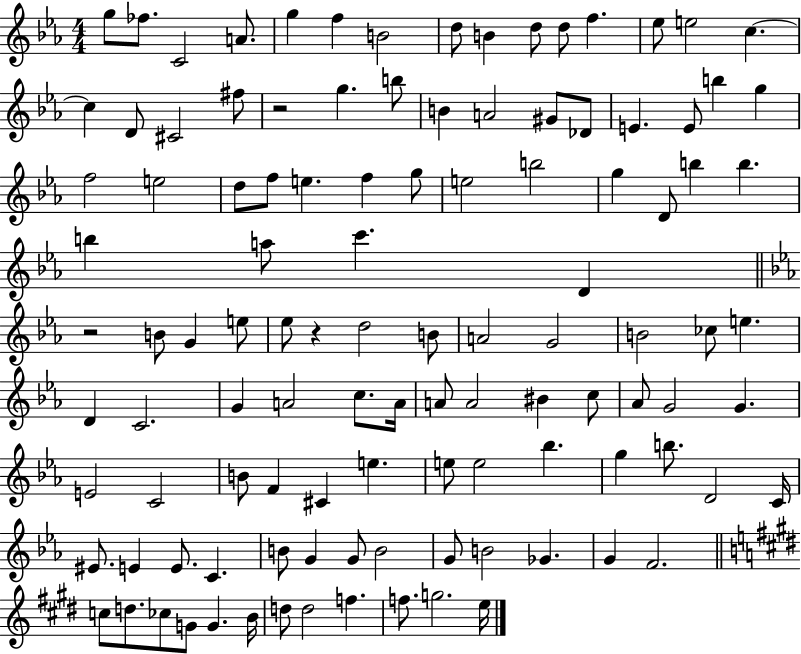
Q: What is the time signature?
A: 4/4